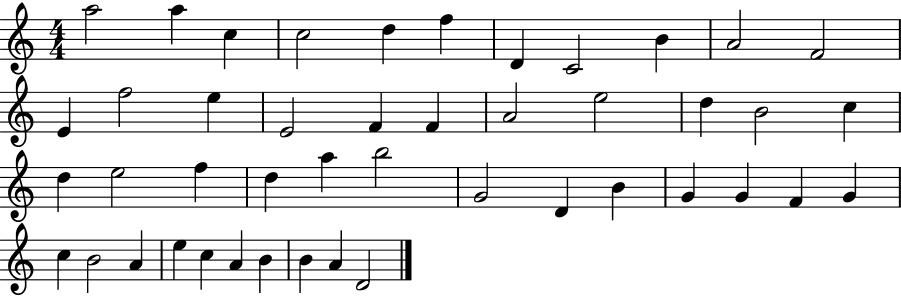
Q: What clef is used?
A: treble